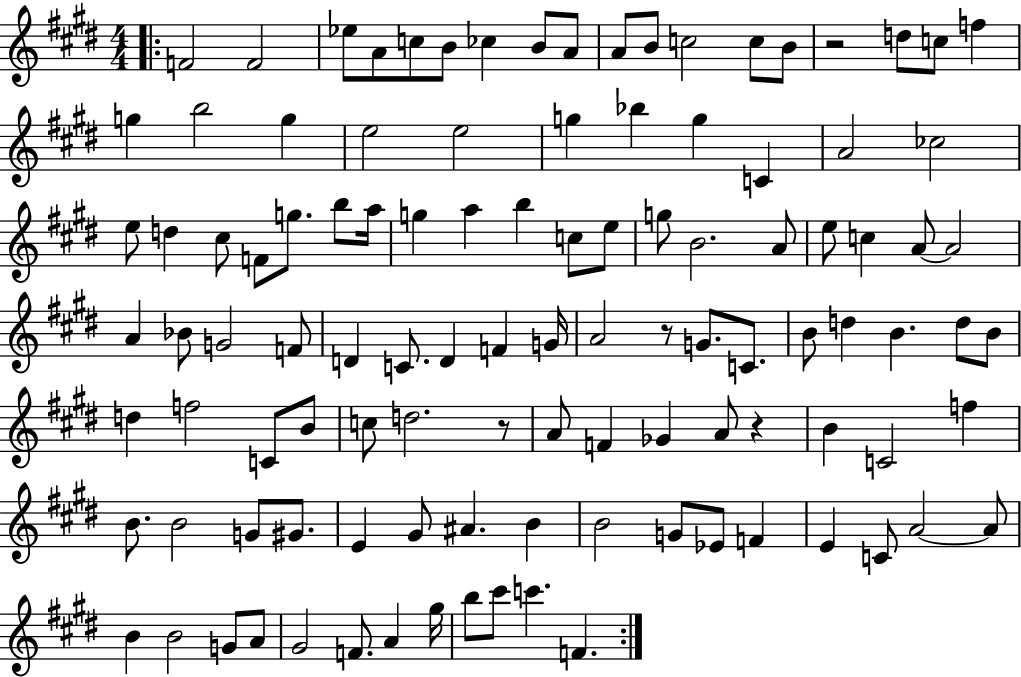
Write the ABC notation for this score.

X:1
T:
M:4/4
L:1/8
K:E
|: =F4 =F4 | _e A =c B _c2 B A | A B =c4 =c B | z4 =d =c =f2 |
=g2 b4 =g2 | e4 e4 | =g2 _b2 =g2 =C2 | A4 _c4 |
e =d2 c =F =g3/2 b a/2 | =g2 a2 b2 =c e | =g B6 A | e =c2 A- A4 |
A2 _B =G4 =F | =D2 =C3/2 =D2 =F2 =G/2 | A4 z =G3/2 =C3/2 | B =d2 B3 =d B |
=d2 =f4 =C B | =c =d6 z | A =F2 _G2 A z2 | B2 =C4 =f2 |
B3/2 B4 =G ^G3/2 | E2 G ^A3 B2 | B4 =G _E =F2 | E2 =C A4- A |
B2 B4 =G A | G4 =F3/2 A2 g/2 | b c' =c'3 =F3 :|